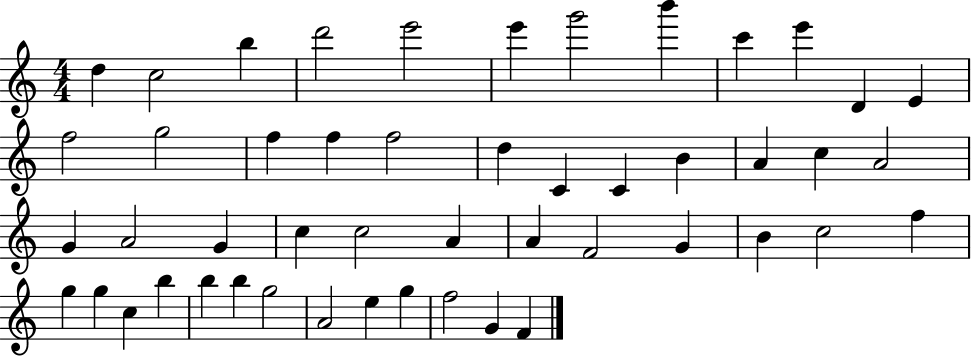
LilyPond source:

{
  \clef treble
  \numericTimeSignature
  \time 4/4
  \key c \major
  d''4 c''2 b''4 | d'''2 e'''2 | e'''4 g'''2 b'''4 | c'''4 e'''4 d'4 e'4 | \break f''2 g''2 | f''4 f''4 f''2 | d''4 c'4 c'4 b'4 | a'4 c''4 a'2 | \break g'4 a'2 g'4 | c''4 c''2 a'4 | a'4 f'2 g'4 | b'4 c''2 f''4 | \break g''4 g''4 c''4 b''4 | b''4 b''4 g''2 | a'2 e''4 g''4 | f''2 g'4 f'4 | \break \bar "|."
}